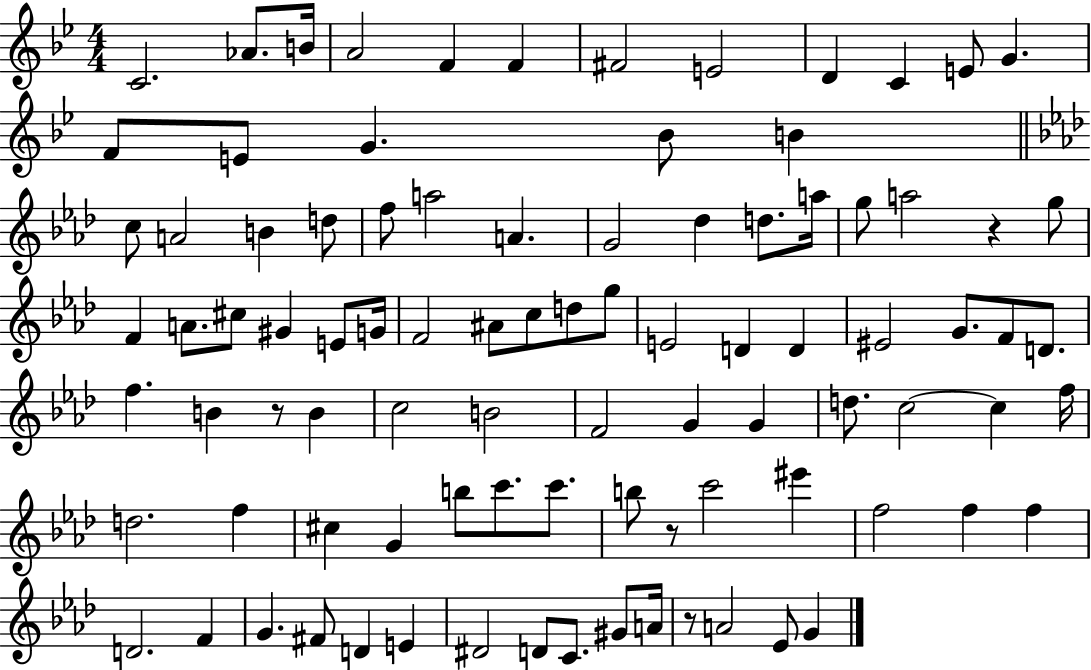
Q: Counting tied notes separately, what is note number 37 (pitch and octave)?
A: G4